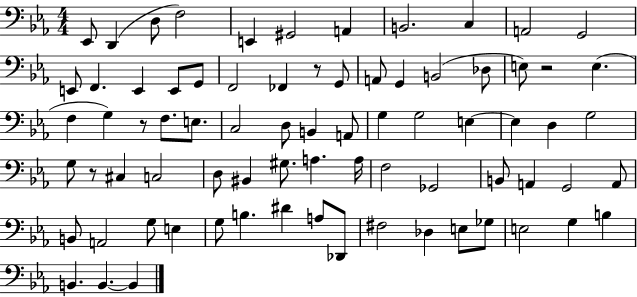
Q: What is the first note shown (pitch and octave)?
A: Eb2